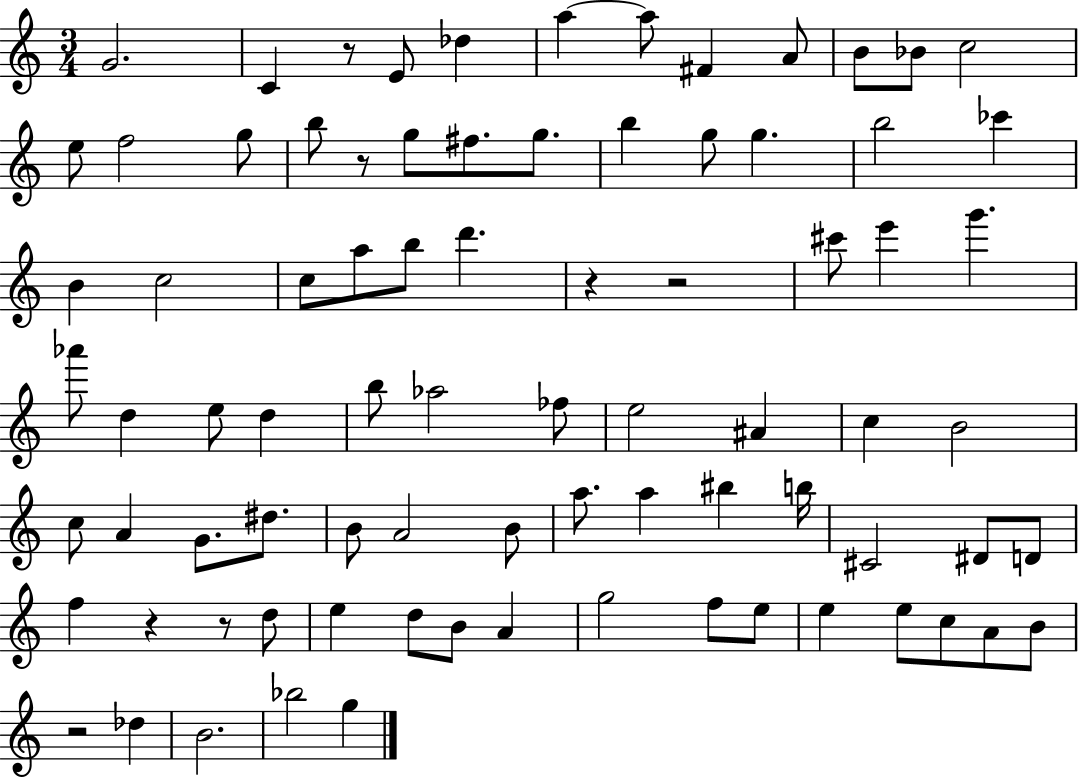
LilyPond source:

{
  \clef treble
  \numericTimeSignature
  \time 3/4
  \key c \major
  g'2. | c'4 r8 e'8 des''4 | a''4~ a''8 fis'4 a'8 | b'8 bes'8 c''2 | \break e''8 f''2 g''8 | b''8 r8 g''8 fis''8. g''8. | b''4 g''8 g''4. | b''2 ces'''4 | \break b'4 c''2 | c''8 a''8 b''8 d'''4. | r4 r2 | cis'''8 e'''4 g'''4. | \break aes'''8 d''4 e''8 d''4 | b''8 aes''2 fes''8 | e''2 ais'4 | c''4 b'2 | \break c''8 a'4 g'8. dis''8. | b'8 a'2 b'8 | a''8. a''4 bis''4 b''16 | cis'2 dis'8 d'8 | \break f''4 r4 r8 d''8 | e''4 d''8 b'8 a'4 | g''2 f''8 e''8 | e''4 e''8 c''8 a'8 b'8 | \break r2 des''4 | b'2. | bes''2 g''4 | \bar "|."
}